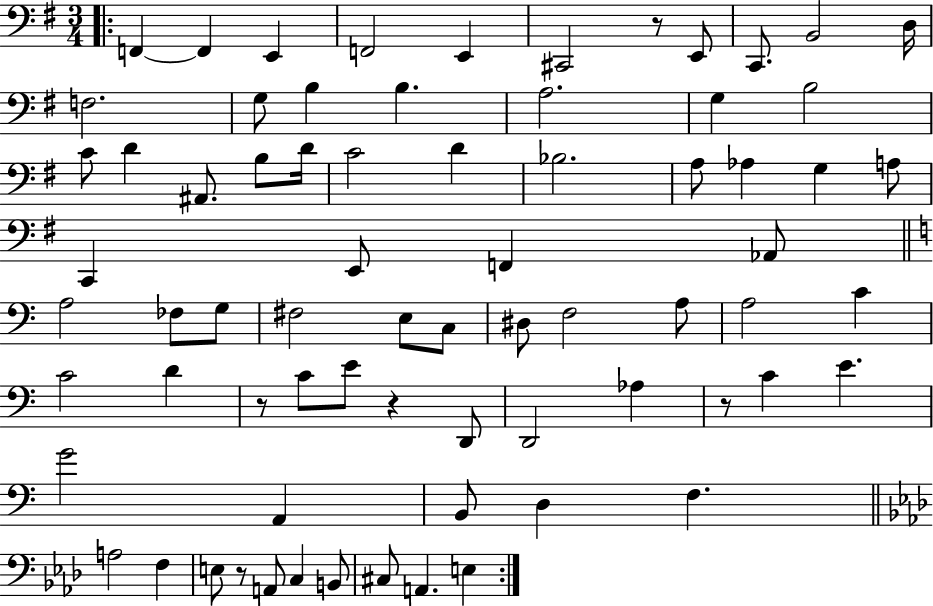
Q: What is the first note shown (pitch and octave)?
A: F2